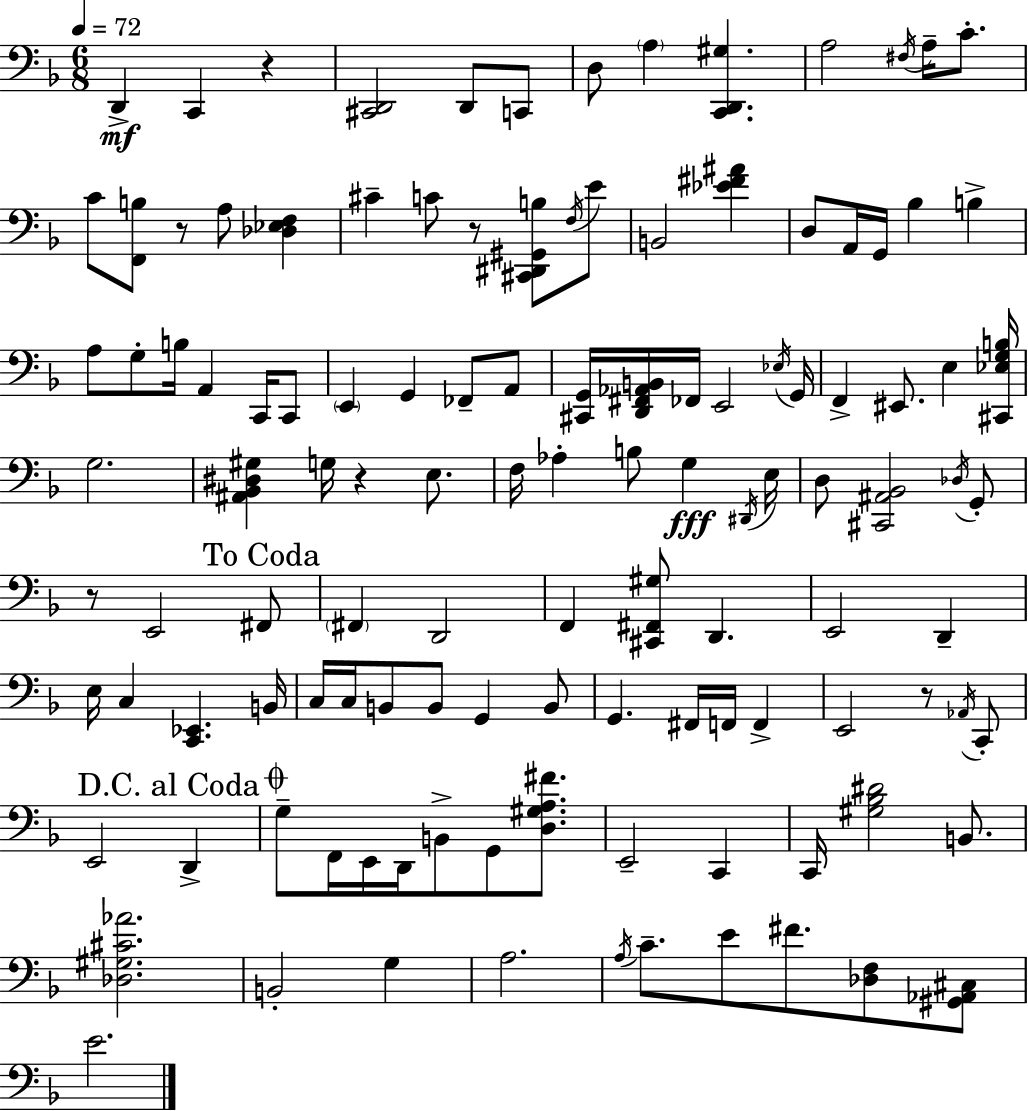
X:1
T:
M:6/8
L:1/8
Q:1/4=72
K:F clef=bass
!mf!!accent!D,,2 C,,2 z2 | [^C,,D,,]4 D,, =C,, | D, A,2 [C,,D,,^G,]3 | A,4 {/^F,/2} !tenuto!A,/2 .C3/2 |
C [F,,=B,] z A, [_D,_E,F,]2 | !tenuto!^C2 =C z [^C,,^D,,^G,,=B,] {/F,/2} E | =B,,4 [_E^F^A]2 | D, A,,/2 G,,/2 B,2 !accent!=B,2 |
A, .G, =B,/2 A,,2 C,,/2 C,, | E,,2 G,,2 !tenuto!_F,, A,, | [^C,,G,,]/2 [D,,^F,,_A,,=B,,]/2 _F,,/2 E,,4 {/_E,/2} G,,/2 | !accent!F,,2 ^E,,3/2 =E,2 [^C,,_E,G,=B,]/2 |
G,6 | [^A,,B,,^D,^G,]2 =G,/2 z2 E,3/2 | F,/2 ._A,2 =B, !fff!G,2 {/^D,,/2} E,/2 | D, [^C,,^A,,B,,]4 {/_D,/2} .G,, |
z E,,4 ^F,, "^To Coda"| ^F,,2 D,,4 | F,,2 [^C,,^F,,^G,] D,,3 | E,,4 !tenuto!D,,2 |
E,/2 C,2 [C,,_E,,]3 =B,,/2 | C,/2 C,/2 =B,, =B,, G,,2 =B,, | G,,3 ^F,,/2 =F,,/2 !accent!=F,,2 | E,,4 z {/_A,,/2} .C,, |
E,,4 !accent!D,,2 "^D.C. al Coda"| !coda!!tenuto!G, F,,/2 E,,/2 D,,/2 !accent!=B,, G,, [D,^G,A,^F]3/2 | !tenuto!E,,4 C,,2 | C,,/2 [^G,B,^D]4 =B,,3/2 |
[_D,^G,^C_A]6 | .=B,,4 G,2 | A,6 | {/A,/2} !tenuto!C3/2 E ^F3/2 [_D,=F,] [^G,,_A,,^C,] |
E6 |]